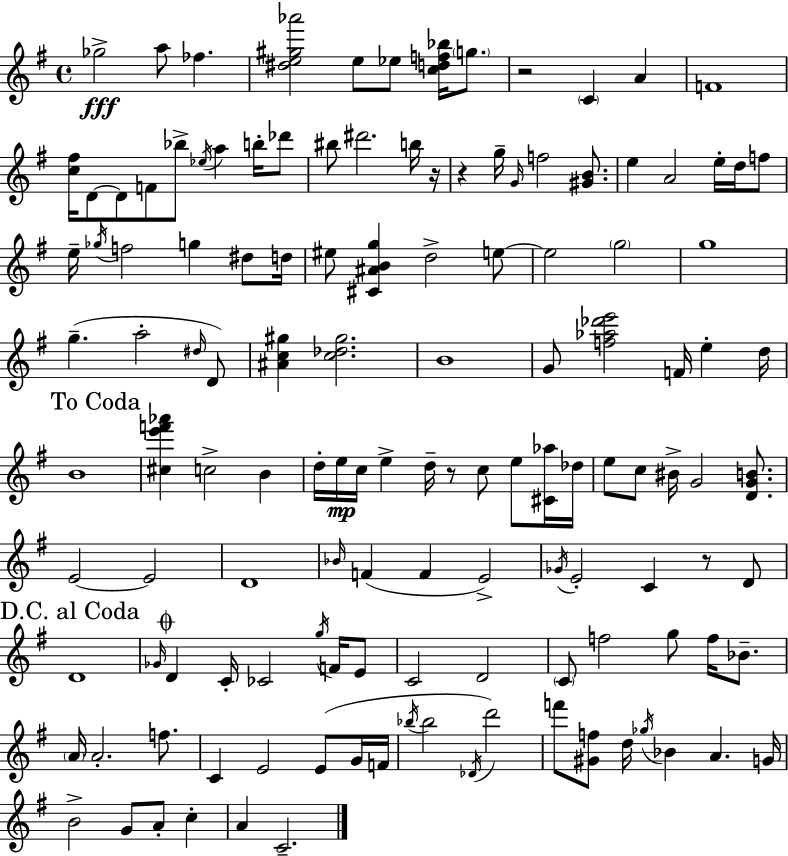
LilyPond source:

{
  \clef treble
  \time 4/4
  \defaultTimeSignature
  \key e \minor
  ges''2->\fff a''8 fes''4. | <dis'' e'' gis'' aes'''>2 e''8 ees''8 <c'' d'' f'' bes''>16 \parenthesize g''8. | r2 \parenthesize c'4 a'4 | f'1 | \break <c'' fis''>16 d'8~ d'8 f'8 bes''8-> \acciaccatura { ees''16 } a''4 b''16-. des'''8 | bis''8 dis'''2. b''16 r16 | r4 g''16-- \grace { g'16 } f''2 <gis' b'>8. | e''4 a'2 e''16-. d''16 f''8 | \break e''16-- \acciaccatura { ges''16 } f''2 g''4 dis''8 d''16 | eis''8 <cis' ais' b' g''>4 d''2-> e''8~ | e''2 \parenthesize g''2 | g''1 | \break g''4.--( a''2-. \grace { dis''16 }) d'8 | <ais' c'' gis''>4 <c'' des'' gis''>2. | b'1 | g'8 <f'' aes'' des''' e'''>2 f'16 e''4-. d''16 | \break b'1 | \once \override Score.RehearsalMark.break-visibility = #begin-of-line-invisible \once \override Score.RehearsalMark.self-alignment-X = #RIGHT \mark "To Coda" <cis'' e''' f''' aes'''>4 c''2-> b'4 | d''16-. e''16\mp c''16 e''4-> d''16-- r8 c''8 e''8 <cis' aes''>16 des''16 | e''8 c''8 bis'16-> g'2 <d' g' b'>8. | \break e'2~ e'2 | d'1 | \grace { bes'16 } f'4( f'4 e'2->) | \acciaccatura { ges'16 } e'2-. c'4 r8 d'8 | \break d'1 | \once \override Score.RehearsalMark.break-visibility = #begin-of-line-invisible \once \override Score.RehearsalMark.self-alignment-X = #RIGHT \mark "D.C. al Coda" \grace { ges'16 } <>^\markup { \musicglyph "scripts.coda" } d'4 c'16-. ces'2 \acciaccatura { g''16 } f'16 e'8 | c'2 d'2 | \parenthesize c'8 f''2 g''8 f''16 bes'8.-- | \break \parenthesize a'16 a'2.-. f''8. | c'4 e'2 e'8( g'16 f'16 | \acciaccatura { bes''16 } bes''2 \acciaccatura { des'16 }) d'''2 | f'''8 <gis' f''>8 d''16 \acciaccatura { ges''16 } bes'4 a'4. g'16 | \break b'2-> g'8 a'8-. c''4-. | a'4 c'2.-- | \bar "|."
}